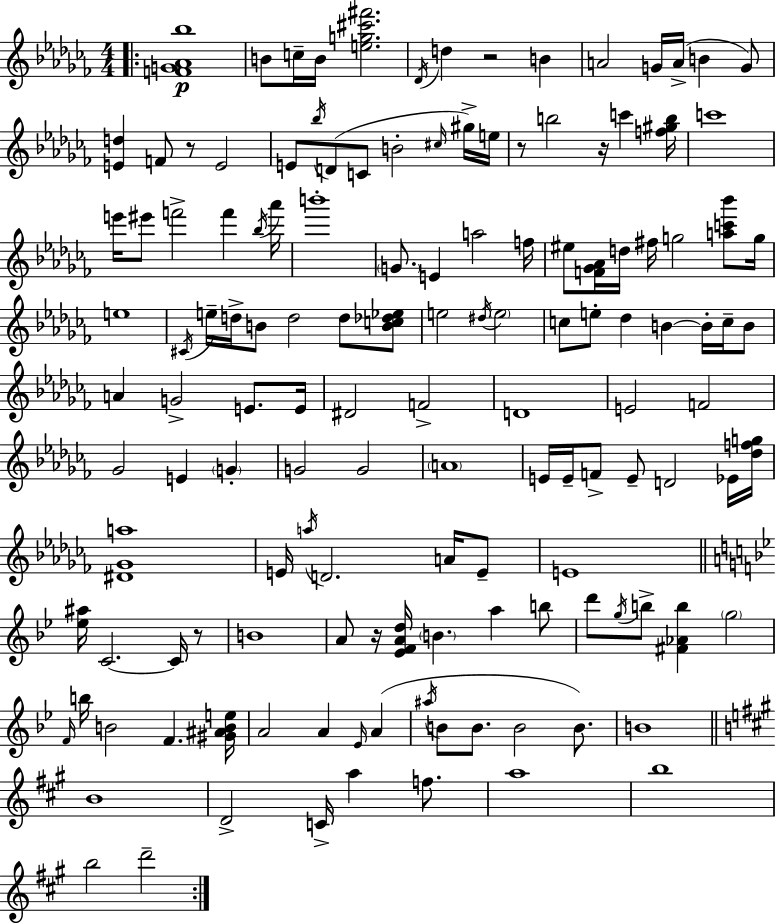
X:1
T:
M:4/4
L:1/8
K:Abm
|: !p![=F=GAb]8 | =B !tenuto!=c/2 =B/2 [=e=g^c'^f']6 | {/D/2} =d2 z4 =B2 | =A4 =G/2 (!accent!=A/2 =B2 =G) |
[=E=d]2 =F z =E4 | =E {/b/2} (=D =C .=B4 {^c/2} !accent!^g/2) =e/2 | z =b4 z/2 =c'2 [=f^g=b]/2 | =c'8 |
=e'/2 ^e' !accent!=f'4 =f'2 {/b/2} a'/2 | .=b'8 | =G3/2 =E2 =a4 =f/2 | ^e [=FGA]/2 =d/2 ^f/2 =g4 [=a=c'b'] =g/2 |
=e8 | {/^C/2} !tenuto!=e/2 !accent!=d/2 =B =d4 =d [=B=c_d_e] | =e4 {/^d/2} =e4 | =c .=e d2 =B2- .=B/2 !tenuto!=c/2 =B |
=A2 !accent!=G4 =E3/2 =E/2 | ^D4 !accent!=F4 | =D8 | =E4 =F4 |
G4 =E2 .=G2 | =G4 =G4 | =A8 | =E/2 !tenuto!=E/2 !accent!=F !tenuto!=E =D4 _E/2 [_d=f=g]/2 |
[^DG=a]8 | =E/2 {/=a/2} =D6 =A/2 !tenuto!=E | =E8 ||
K:Bb
[e^a]/2 C6- C/2 z | =B8 | A z/2 [EFAd]/2 =B3 a2 =b | d' {/g/2} !accent!=b [^F_A=b]2 g4 |
{F/2} =b/2 =B4 F3 [^G^A=B=e]/2 | A4 A2 {E/2} (A2 | {/^a/2} =B =B3/2 =B4 =B3/2) | =B8 ||
K:A
B8 | !accent!D4 !accent!=C/2 a2 =f3/2 | a8 | b8 |
b4 !tenuto!d'4 :|